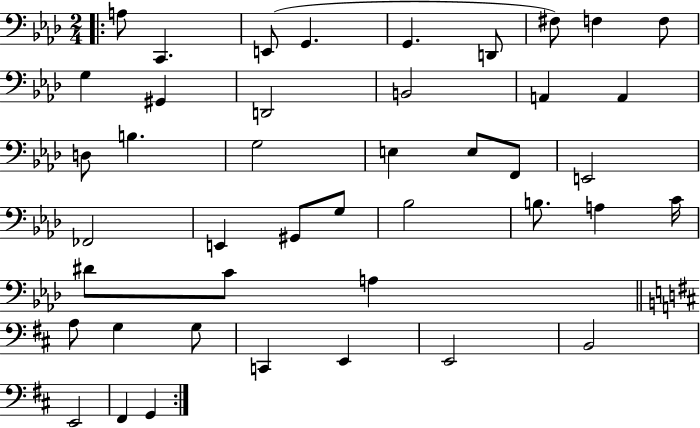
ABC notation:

X:1
T:
M:2/4
L:1/8
K:Ab clef=bass
|: =A, C,,3 | (=E,, G,,3 | G,,3 =D,, | ^F,) =F,2 =F, |
G,2 ^G,,2 | =D,,4 | =B,,4 | =A,,2 =A,,2 |
=D, =B,3 | G,4 | =E,2 =E, F,, | =E,,4 |
_F,,4 | =E,,2 ^G,, =G, | B,4 | =B,3/2 =A,2 C/2 |
^D C =A,2 ||
K:Bm clef=bass
A, G,2 G, | =C,,2 E,,2 | E,,4 | B,,4 |
E,,4 | F,,2 G,,2 :|